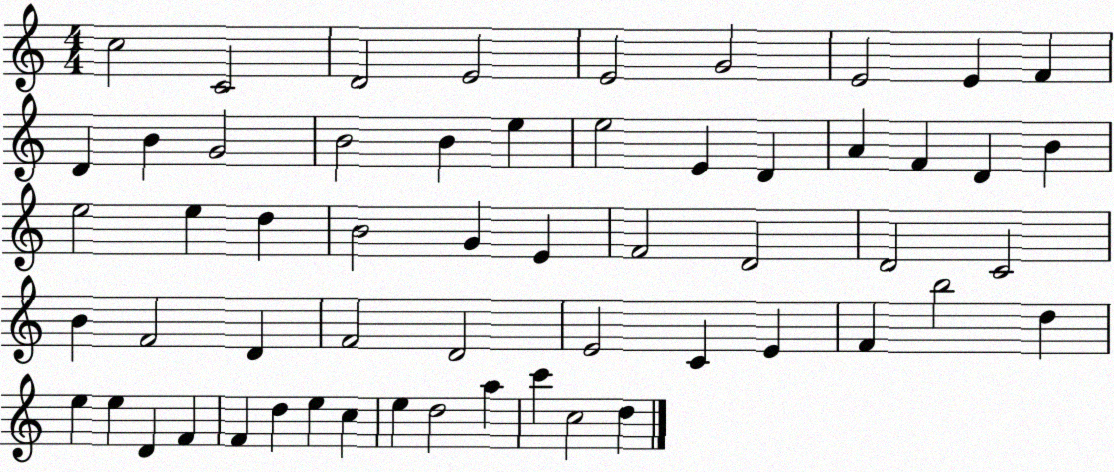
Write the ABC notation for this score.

X:1
T:
M:4/4
L:1/8
K:C
c4 C4 | D4 E4 | E4 G4 | E4 E2 F2 |
D2 B2 G4 | B4 B2 e2 | e4 E2 D2 | A2 F2 D2 B2 |
e4 e2 d2 | B4 G2 E2 | F4 D4 | D4 C4 |
B2 F4 D2 | F4 D4 | E4 C2 E2 | F2 b4 d2 |
e2 e2 D2 F2 | F2 d2 e2 c2 | e2 d4 a2 | c'2 c4 d2 |]